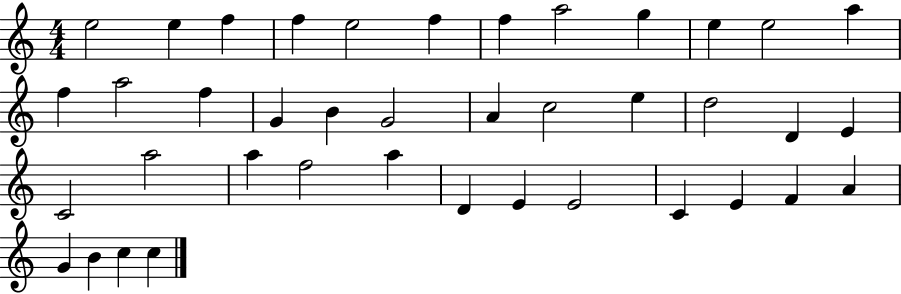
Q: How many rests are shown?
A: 0